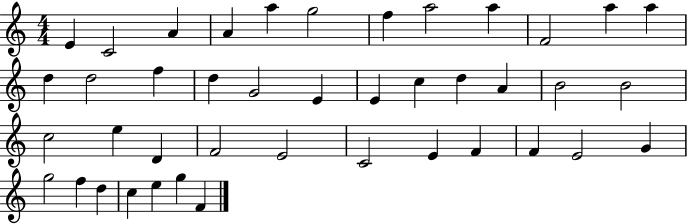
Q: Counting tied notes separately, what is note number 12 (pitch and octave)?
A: A5